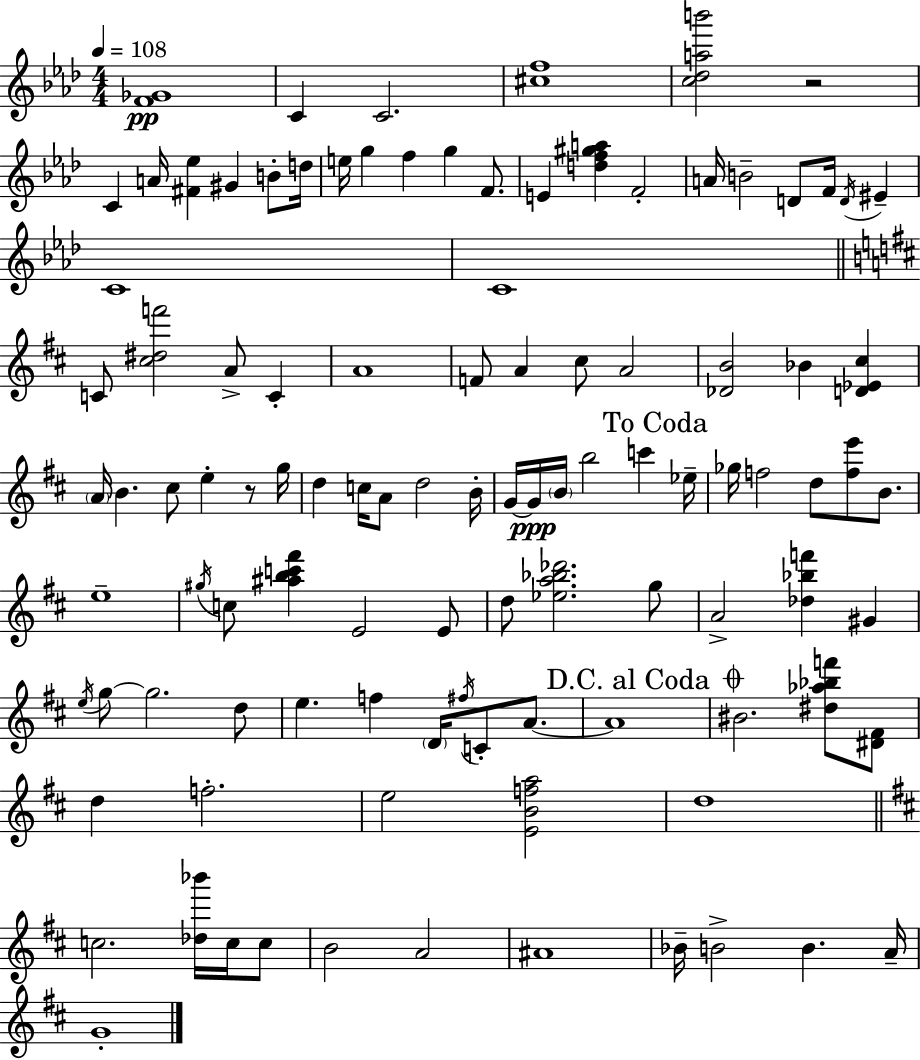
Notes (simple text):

[F4,Gb4]/w C4/q C4/h. [C#5,F5]/w [C5,Db5,A5,B6]/h R/h C4/q A4/s [F#4,Eb5]/q G#4/q B4/e D5/s E5/s G5/q F5/q G5/q F4/e. E4/q [D5,F5,G#5,A5]/q F4/h A4/s B4/h D4/e F4/s {D4/s} E#4/q C4/w C4/w C4/e [C#5,D#5,F6]/h A4/e C4/q A4/w F4/e A4/q C#5/e A4/h [Db4,B4]/h Bb4/q [D4,Eb4,C#5]/q A4/s B4/q. C#5/e E5/q R/e G5/s D5/q C5/s A4/e D5/h B4/s G4/s G4/s B4/s B5/h C6/q Eb5/s Gb5/s F5/h D5/e [F5,E6]/e B4/e. E5/w {G#5/s} C5/e [A#5,B5,C6,F#6]/q E4/h E4/e D5/e [Eb5,A5,Bb5,Db6]/h. G5/e A4/h [Db5,Bb5,F6]/q G#4/q {E5/s} G5/e G5/h. D5/e E5/q. F5/q D4/s {F#5/s} C4/e A4/e. A4/w B#4/h. [D#5,Ab5,Bb5,F6]/e [D#4,F#4]/e D5/q F5/h. E5/h [E4,B4,F5,A5]/h D5/w C5/h. [Db5,Bb6]/s C5/s C5/e B4/h A4/h A#4/w Bb4/s B4/h B4/q. A4/s G4/w